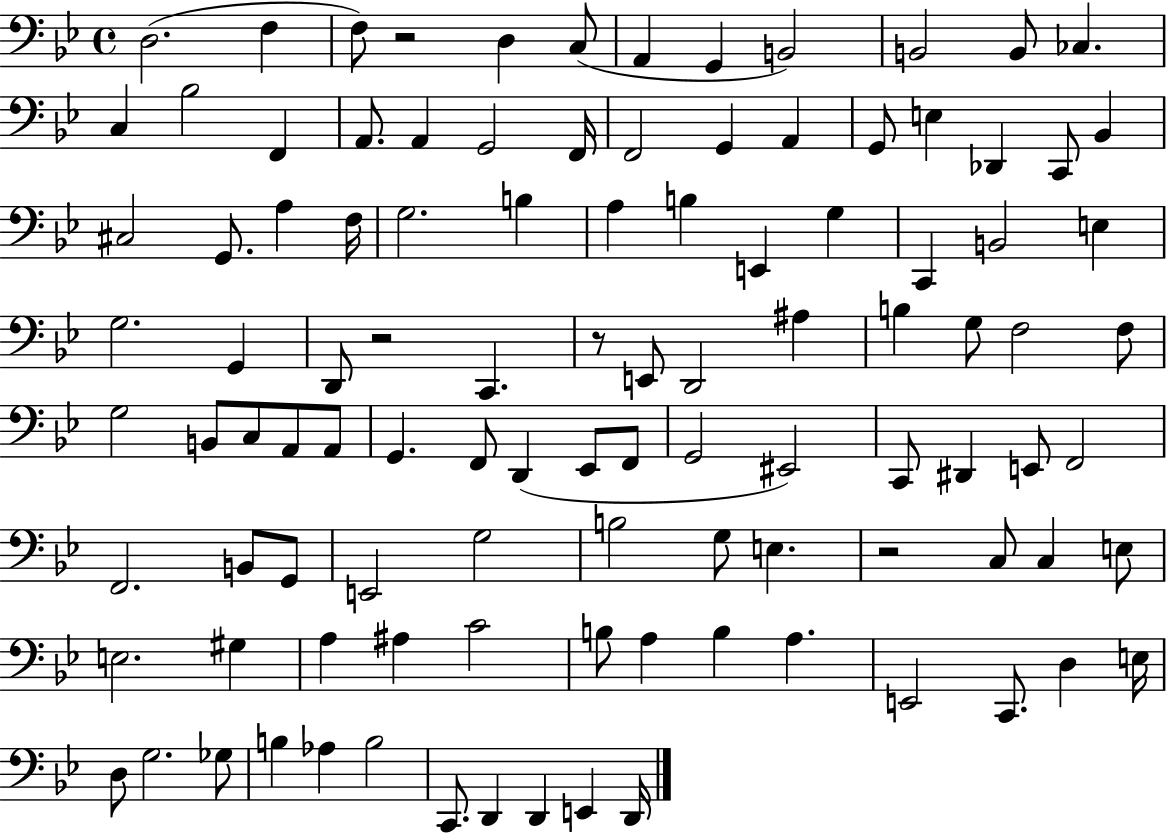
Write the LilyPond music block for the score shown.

{
  \clef bass
  \time 4/4
  \defaultTimeSignature
  \key bes \major
  d2.( f4 | f8) r2 d4 c8( | a,4 g,4 b,2) | b,2 b,8 ces4. | \break c4 bes2 f,4 | a,8. a,4 g,2 f,16 | f,2 g,4 a,4 | g,8 e4 des,4 c,8 bes,4 | \break cis2 g,8. a4 f16 | g2. b4 | a4 b4 e,4 g4 | c,4 b,2 e4 | \break g2. g,4 | d,8 r2 c,4. | r8 e,8 d,2 ais4 | b4 g8 f2 f8 | \break g2 b,8 c8 a,8 a,8 | g,4. f,8 d,4( ees,8 f,8 | g,2 eis,2) | c,8 dis,4 e,8 f,2 | \break f,2. b,8 g,8 | e,2 g2 | b2 g8 e4. | r2 c8 c4 e8 | \break e2. gis4 | a4 ais4 c'2 | b8 a4 b4 a4. | e,2 c,8. d4 e16 | \break d8 g2. ges8 | b4 aes4 b2 | c,8. d,4 d,4 e,4 d,16 | \bar "|."
}